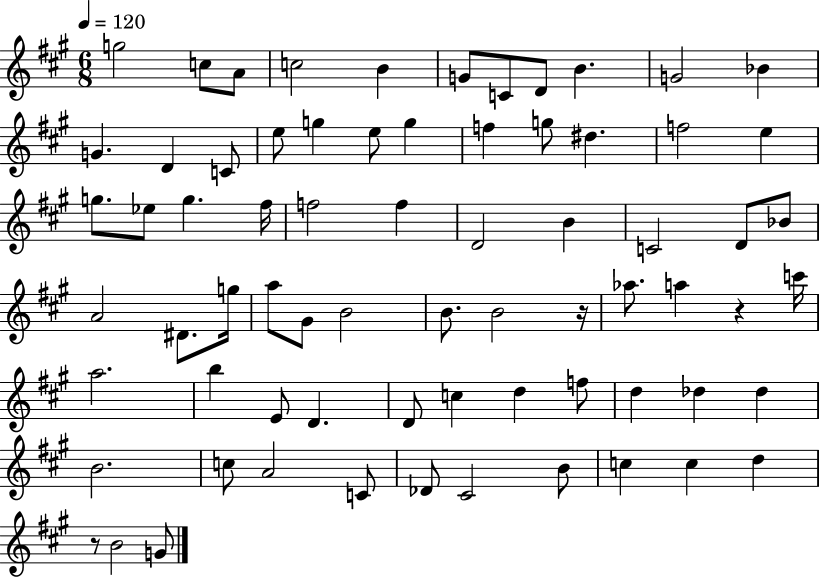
X:1
T:
M:6/8
L:1/8
Q:1/4=120
K:A
=g4 =c A | =c4 B2 | =G =C D B3 | =G4 _B2 |
=G3 D2 =C | e =g2 e =g2 | =f2 =g ^d3 | =f4 e2 |
=g3/2 _e =g3 f/2 | =f4 =f2 | D4 B2 | =C4 D _B |
A4 ^D3/2 =g/2 | a G B4 | B3/2 B4 z/2 | _a3/2 =a2 z2 =c'/2 |
a6 | b2 E D3 | D =c2 d2 =f | d2 _d2 _d2 |
B6 | =c A4 =C | _D C4 B | =c2 =c2 d2 |
z B4 =G |]